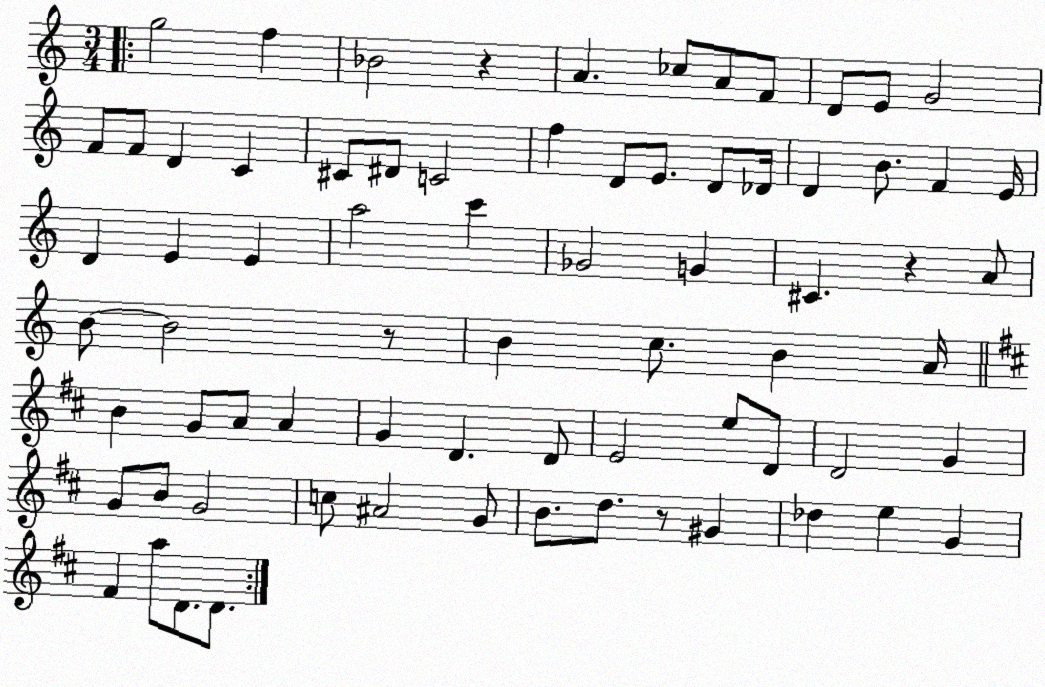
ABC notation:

X:1
T:
M:3/4
L:1/8
K:C
|: g4 f2 | _B4 z2 | A3 _c A F | D E G4 |
F F D2 C2 | ^C ^D =C4 | f2 D E3/2 D _D/2 | D2 B3/2 F2 E/2 |
D2 E2 E2 | a4 c'2 | _G4 =G2 | ^C3 z2 A |
B- B4 z | B2 c3/2 B2 A/2 ||
K:Bm
B2 G A A2 | G2 D3 D | E4 e D | D4 G2 |
G B G4 | =c ^A4 G | B3/2 d3/2 z ^G2 | _d2 e2 G2 |
F2 a D3/2 D3/2 :|